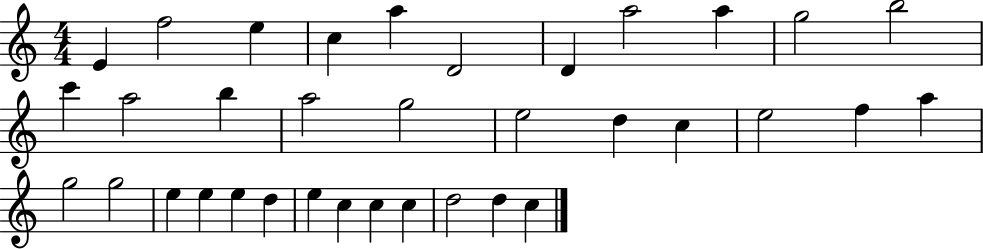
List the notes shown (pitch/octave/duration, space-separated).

E4/q F5/h E5/q C5/q A5/q D4/h D4/q A5/h A5/q G5/h B5/h C6/q A5/h B5/q A5/h G5/h E5/h D5/q C5/q E5/h F5/q A5/q G5/h G5/h E5/q E5/q E5/q D5/q E5/q C5/q C5/q C5/q D5/h D5/q C5/q